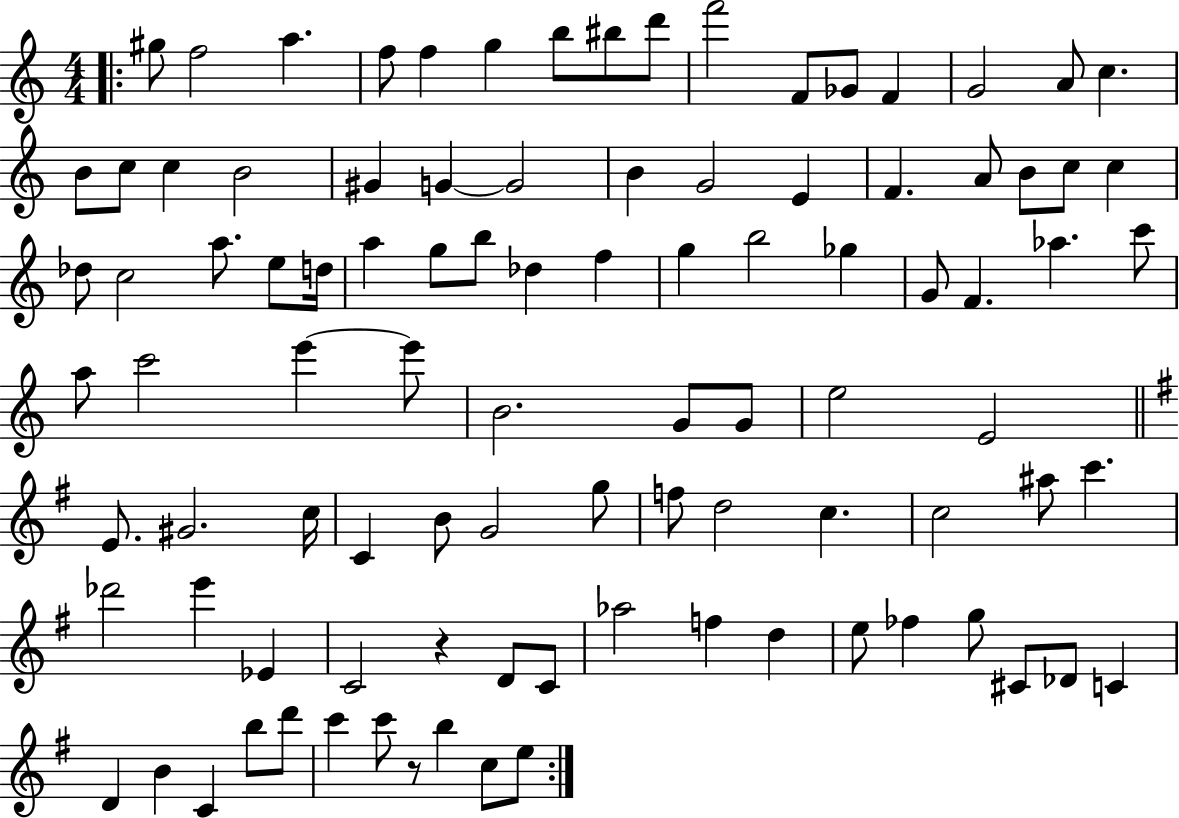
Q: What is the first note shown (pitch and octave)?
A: G#5